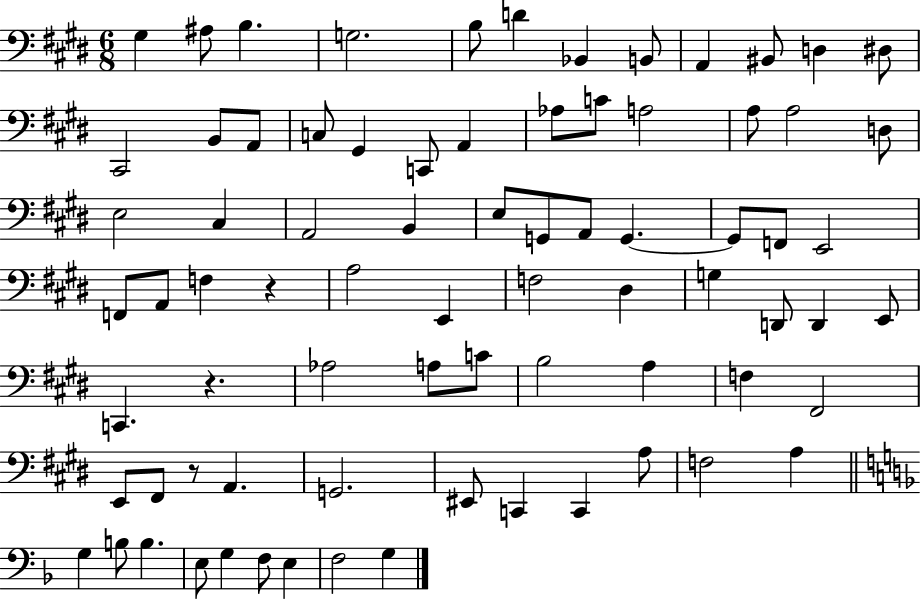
G#3/q A#3/e B3/q. G3/h. B3/e D4/q Bb2/q B2/e A2/q B#2/e D3/q D#3/e C#2/h B2/e A2/e C3/e G#2/q C2/e A2/q Ab3/e C4/e A3/h A3/e A3/h D3/e E3/h C#3/q A2/h B2/q E3/e G2/e A2/e G2/q. G2/e F2/e E2/h F2/e A2/e F3/q R/q A3/h E2/q F3/h D#3/q G3/q D2/e D2/q E2/e C2/q. R/q. Ab3/h A3/e C4/e B3/h A3/q F3/q F#2/h E2/e F#2/e R/e A2/q. G2/h. E#2/e C2/q C2/q A3/e F3/h A3/q G3/q B3/e B3/q. E3/e G3/q F3/e E3/q F3/h G3/q